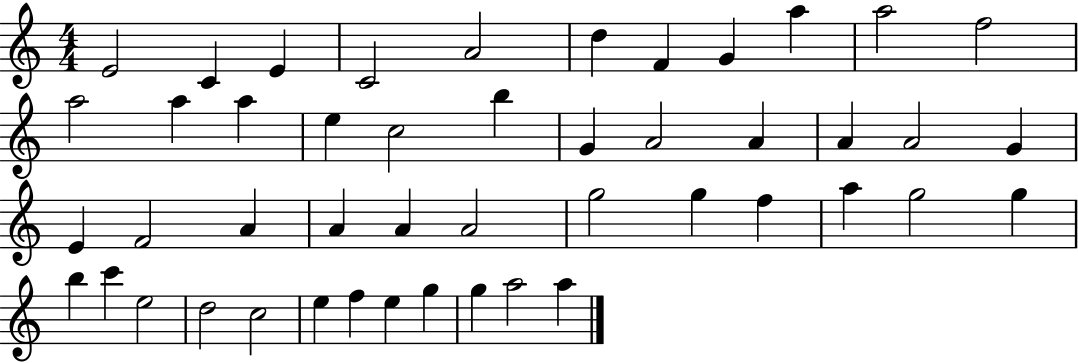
{
  \clef treble
  \numericTimeSignature
  \time 4/4
  \key c \major
  e'2 c'4 e'4 | c'2 a'2 | d''4 f'4 g'4 a''4 | a''2 f''2 | \break a''2 a''4 a''4 | e''4 c''2 b''4 | g'4 a'2 a'4 | a'4 a'2 g'4 | \break e'4 f'2 a'4 | a'4 a'4 a'2 | g''2 g''4 f''4 | a''4 g''2 g''4 | \break b''4 c'''4 e''2 | d''2 c''2 | e''4 f''4 e''4 g''4 | g''4 a''2 a''4 | \break \bar "|."
}